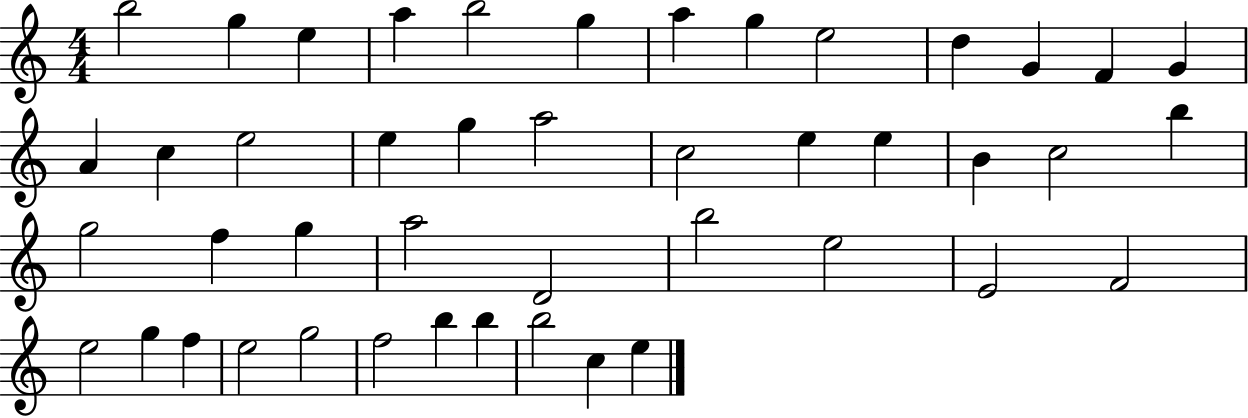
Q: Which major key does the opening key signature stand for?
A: C major